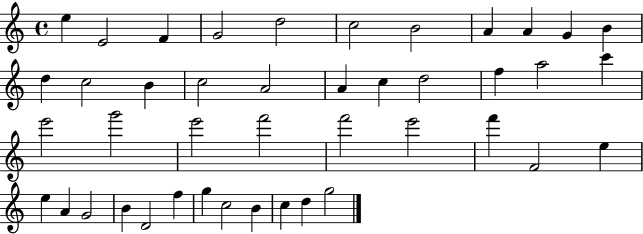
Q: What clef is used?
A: treble